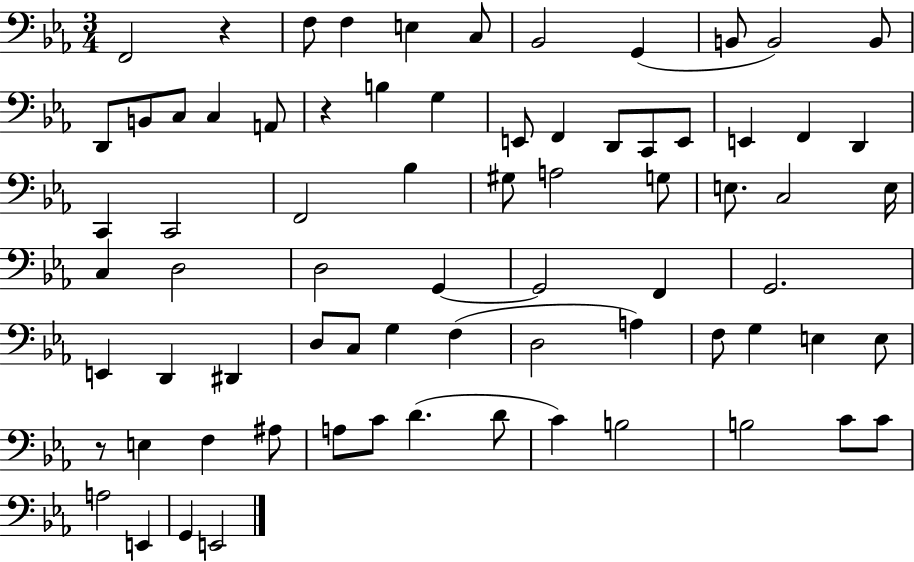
X:1
T:
M:3/4
L:1/8
K:Eb clef=bass
F,,4 z2 | F, F,2 =E,2 C, | B,,4 (G,,2 | =B,, =B,,4) =B,, |
D,, =B,, C, C,2 =A,, | z2 =B,2 G,2 | =E,, F,,2 D,, C,, =E,, | =E,,2 F,,2 D,,2 |
C,,2 C,,4 | F,,4 B,2 | ^G, =A,4 =G, | =E,3/2 C,4 =E,/2 |
C,2 D,4 | D,4 G,,2- | G,,4 F,,2 | G,,6 |
=E,,2 D,,2 ^D,,2 | D, C, G,2 (F,2 | D,4 =A,2) | F, G,2 =E,2 =E, |
z =E,2 F,2 ^A, | =A, C (D3 D | C2) =B,4 | =B,4 C C |
=A,4 =E,,2 | G,,2 =E,,4 |]